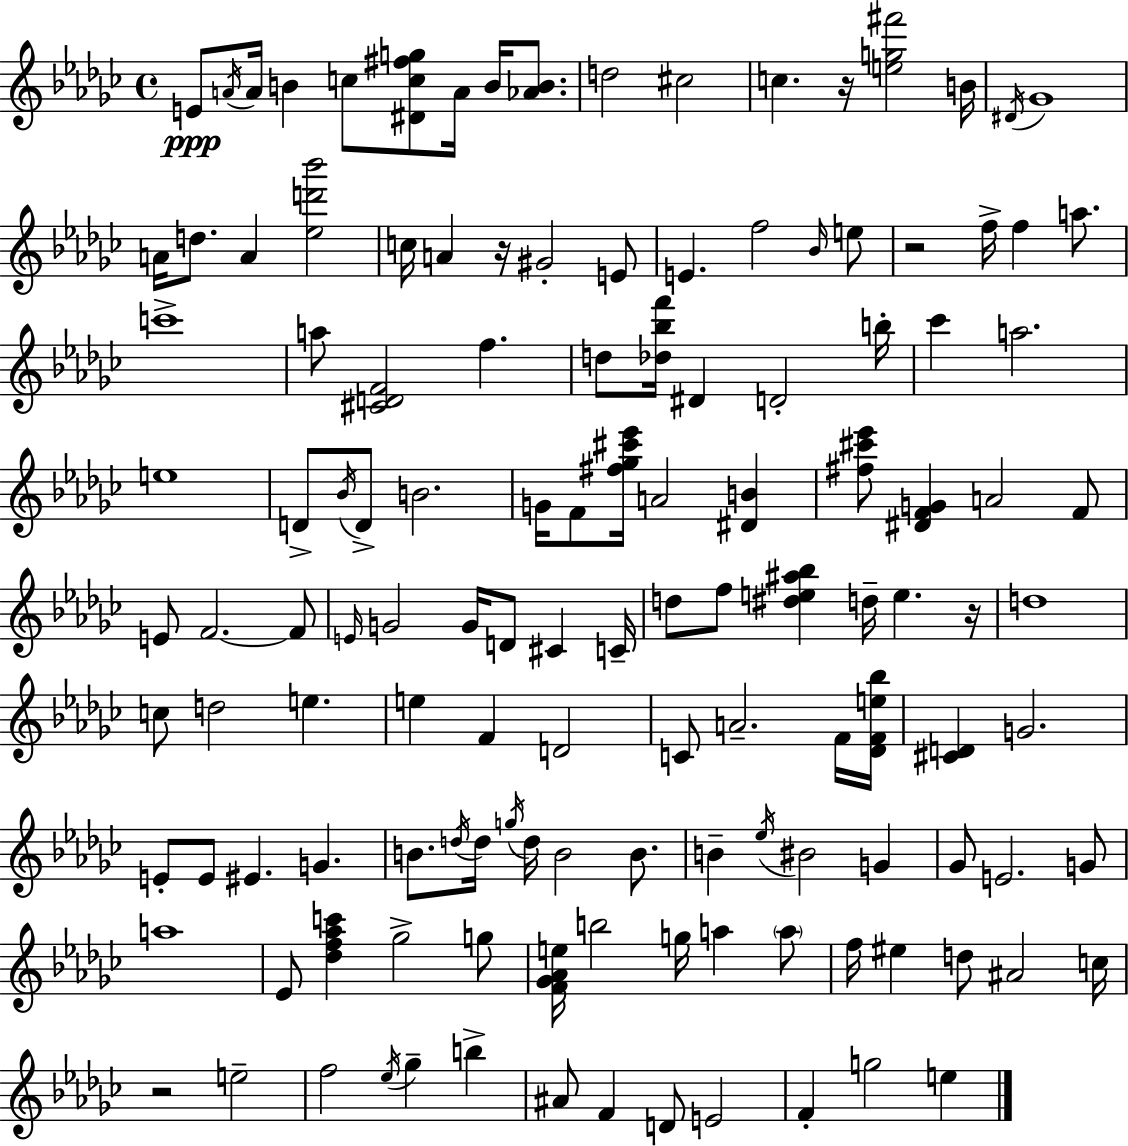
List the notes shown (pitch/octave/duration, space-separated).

E4/e {A4/s} A4/s B4/q C5/e [D#4,C5,F#5,G5]/e A4/s B4/s [Ab4,B4]/e. D5/h C#5/h C5/q. R/s [E5,G5,F#6]/h B4/s {D#4/s} Gb4/w A4/s D5/e. A4/q [Eb5,D6,Bb6]/h C5/s A4/q R/s G#4/h E4/e E4/q. F5/h {Bb4/s} E5/e R/h F5/s F5/q A5/e. C6/w A5/e [C#4,D4,F4]/h F5/q. D5/e [Db5,Bb5,F6]/s D#4/q D4/h B5/s Cb6/q A5/h. E5/w D4/e {Bb4/s} D4/e B4/h. G4/s F4/e [F#5,Gb5,C#6,Eb6]/s A4/h [D#4,B4]/q [F#5,C#6,Eb6]/e [D#4,F4,G4]/q A4/h F4/e E4/e F4/h. F4/e {E4/s} G4/h G4/s D4/e C#4/q C4/s D5/e F5/e [D#5,E5,A#5,Bb5]/q D5/s E5/q. R/s D5/w C5/e D5/h E5/q. E5/q F4/q D4/h C4/e A4/h. F4/s [Db4,F4,E5,Bb5]/s [C#4,D4]/q G4/h. E4/e E4/e E#4/q. G4/q. B4/e. {D5/s} D5/s {G5/s} D5/s B4/h B4/e. B4/q {Eb5/s} B#4/h G4/q Gb4/e E4/h. G4/e A5/w Eb4/e [Db5,F5,Ab5,C6]/q Gb5/h G5/e [F4,Gb4,Ab4,E5]/s B5/h G5/s A5/q A5/e F5/s E#5/q D5/e A#4/h C5/s R/h E5/h F5/h {Eb5/s} Gb5/q B5/q A#4/e F4/q D4/e E4/h F4/q G5/h E5/q